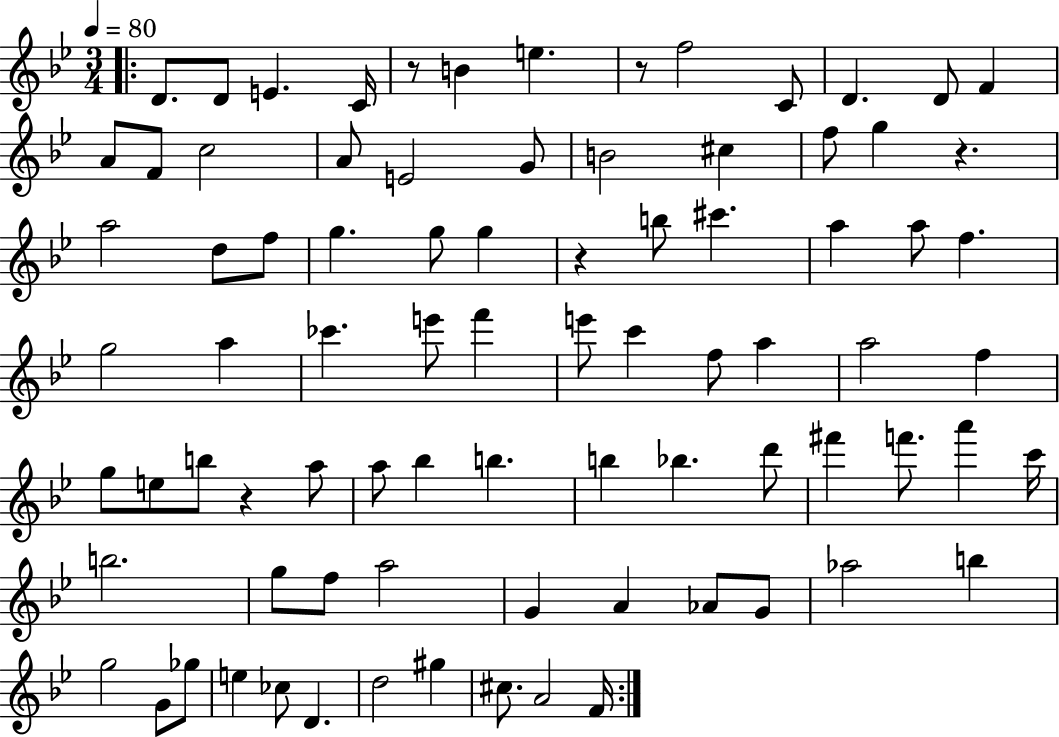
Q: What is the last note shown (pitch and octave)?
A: F4